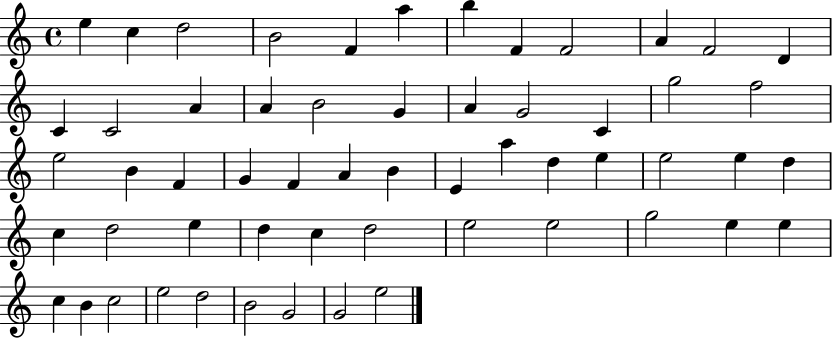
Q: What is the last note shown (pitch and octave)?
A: E5